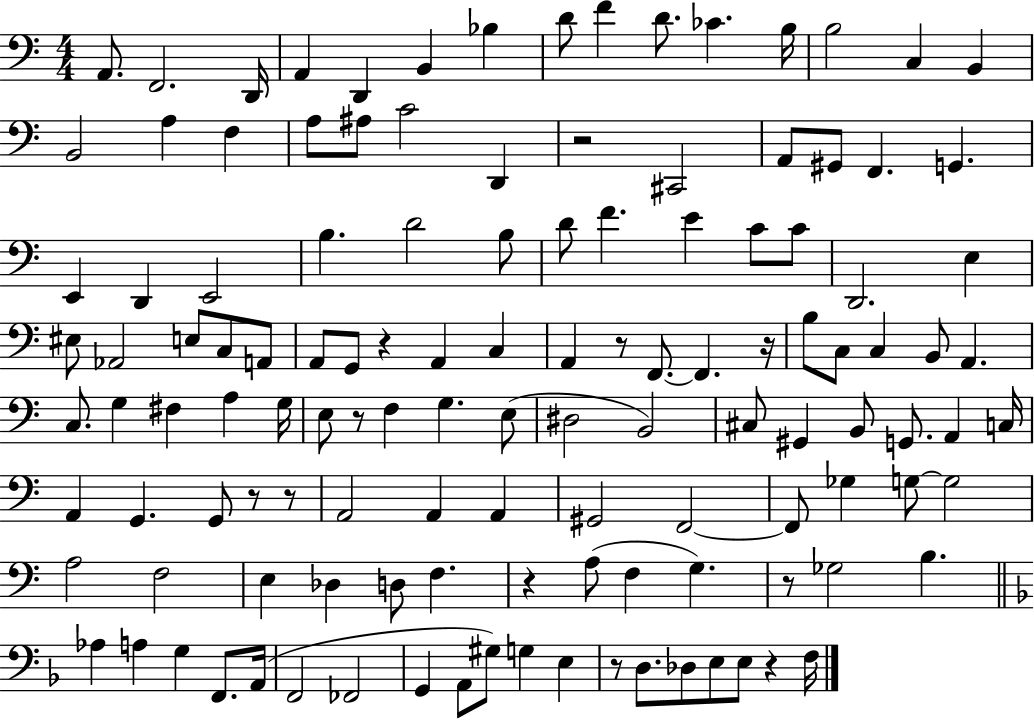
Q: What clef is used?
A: bass